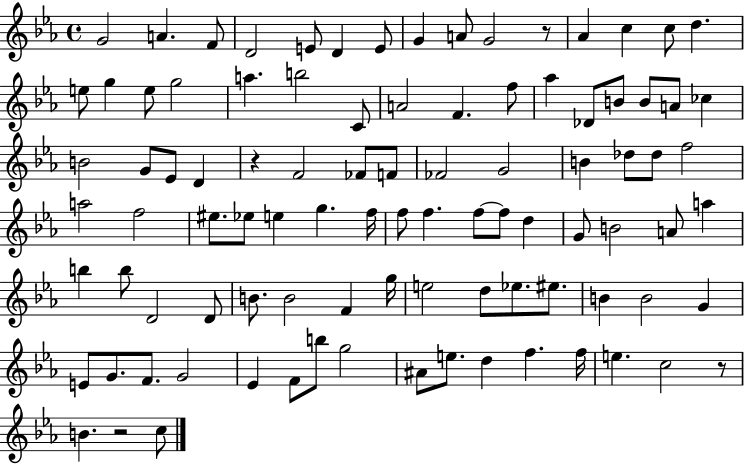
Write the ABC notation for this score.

X:1
T:
M:C
L:1/8
K:Eb
G4 =A3 F | D4 =E D2 =E | G2 =A G4 z | A2 c2 c d3 |
=e g2 =e g4 | =a3 =b4 C | =A4 F3 f | a2 _D =B =B =A _c2 |
=B4 G E D2 | z2 F4 _F =F | _F4 G4 | =B2 _d _d f4 |
=a4 f4 | ^e3/2 _e =e2 g3 f/2 | f f3 f- f d2 | G =B4 =A =a2 |
=b2 =b D4 D | =B3/2 =B4 F2 g/2 | =e4 d _e3/2 ^e3/2 | =B2 =B4 G2 |
=E G3/2 F3/2 G4 | E2 F =b g4 | ^A =e3/2 d2 f3 f/2 | =e3 c4 z |
=B3 z4 c |]